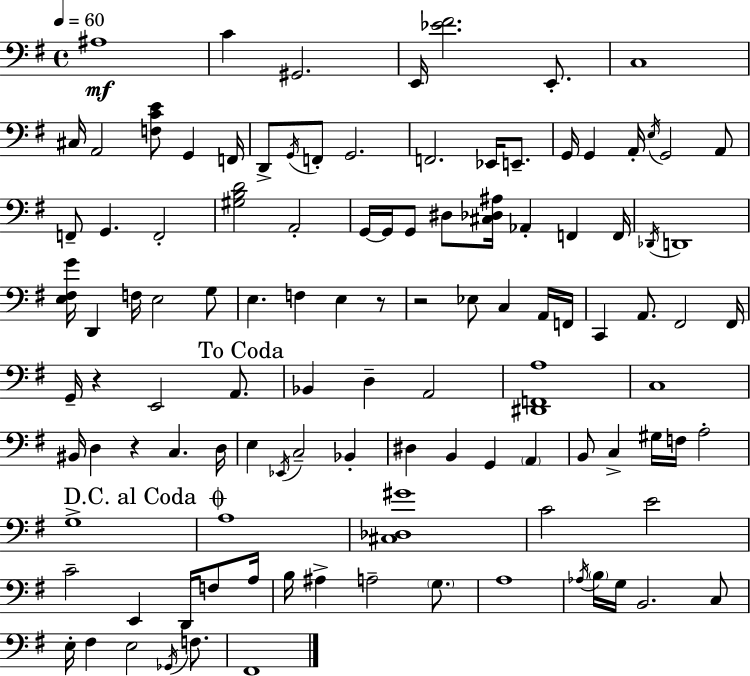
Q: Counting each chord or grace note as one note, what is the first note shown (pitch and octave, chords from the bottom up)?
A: A#3